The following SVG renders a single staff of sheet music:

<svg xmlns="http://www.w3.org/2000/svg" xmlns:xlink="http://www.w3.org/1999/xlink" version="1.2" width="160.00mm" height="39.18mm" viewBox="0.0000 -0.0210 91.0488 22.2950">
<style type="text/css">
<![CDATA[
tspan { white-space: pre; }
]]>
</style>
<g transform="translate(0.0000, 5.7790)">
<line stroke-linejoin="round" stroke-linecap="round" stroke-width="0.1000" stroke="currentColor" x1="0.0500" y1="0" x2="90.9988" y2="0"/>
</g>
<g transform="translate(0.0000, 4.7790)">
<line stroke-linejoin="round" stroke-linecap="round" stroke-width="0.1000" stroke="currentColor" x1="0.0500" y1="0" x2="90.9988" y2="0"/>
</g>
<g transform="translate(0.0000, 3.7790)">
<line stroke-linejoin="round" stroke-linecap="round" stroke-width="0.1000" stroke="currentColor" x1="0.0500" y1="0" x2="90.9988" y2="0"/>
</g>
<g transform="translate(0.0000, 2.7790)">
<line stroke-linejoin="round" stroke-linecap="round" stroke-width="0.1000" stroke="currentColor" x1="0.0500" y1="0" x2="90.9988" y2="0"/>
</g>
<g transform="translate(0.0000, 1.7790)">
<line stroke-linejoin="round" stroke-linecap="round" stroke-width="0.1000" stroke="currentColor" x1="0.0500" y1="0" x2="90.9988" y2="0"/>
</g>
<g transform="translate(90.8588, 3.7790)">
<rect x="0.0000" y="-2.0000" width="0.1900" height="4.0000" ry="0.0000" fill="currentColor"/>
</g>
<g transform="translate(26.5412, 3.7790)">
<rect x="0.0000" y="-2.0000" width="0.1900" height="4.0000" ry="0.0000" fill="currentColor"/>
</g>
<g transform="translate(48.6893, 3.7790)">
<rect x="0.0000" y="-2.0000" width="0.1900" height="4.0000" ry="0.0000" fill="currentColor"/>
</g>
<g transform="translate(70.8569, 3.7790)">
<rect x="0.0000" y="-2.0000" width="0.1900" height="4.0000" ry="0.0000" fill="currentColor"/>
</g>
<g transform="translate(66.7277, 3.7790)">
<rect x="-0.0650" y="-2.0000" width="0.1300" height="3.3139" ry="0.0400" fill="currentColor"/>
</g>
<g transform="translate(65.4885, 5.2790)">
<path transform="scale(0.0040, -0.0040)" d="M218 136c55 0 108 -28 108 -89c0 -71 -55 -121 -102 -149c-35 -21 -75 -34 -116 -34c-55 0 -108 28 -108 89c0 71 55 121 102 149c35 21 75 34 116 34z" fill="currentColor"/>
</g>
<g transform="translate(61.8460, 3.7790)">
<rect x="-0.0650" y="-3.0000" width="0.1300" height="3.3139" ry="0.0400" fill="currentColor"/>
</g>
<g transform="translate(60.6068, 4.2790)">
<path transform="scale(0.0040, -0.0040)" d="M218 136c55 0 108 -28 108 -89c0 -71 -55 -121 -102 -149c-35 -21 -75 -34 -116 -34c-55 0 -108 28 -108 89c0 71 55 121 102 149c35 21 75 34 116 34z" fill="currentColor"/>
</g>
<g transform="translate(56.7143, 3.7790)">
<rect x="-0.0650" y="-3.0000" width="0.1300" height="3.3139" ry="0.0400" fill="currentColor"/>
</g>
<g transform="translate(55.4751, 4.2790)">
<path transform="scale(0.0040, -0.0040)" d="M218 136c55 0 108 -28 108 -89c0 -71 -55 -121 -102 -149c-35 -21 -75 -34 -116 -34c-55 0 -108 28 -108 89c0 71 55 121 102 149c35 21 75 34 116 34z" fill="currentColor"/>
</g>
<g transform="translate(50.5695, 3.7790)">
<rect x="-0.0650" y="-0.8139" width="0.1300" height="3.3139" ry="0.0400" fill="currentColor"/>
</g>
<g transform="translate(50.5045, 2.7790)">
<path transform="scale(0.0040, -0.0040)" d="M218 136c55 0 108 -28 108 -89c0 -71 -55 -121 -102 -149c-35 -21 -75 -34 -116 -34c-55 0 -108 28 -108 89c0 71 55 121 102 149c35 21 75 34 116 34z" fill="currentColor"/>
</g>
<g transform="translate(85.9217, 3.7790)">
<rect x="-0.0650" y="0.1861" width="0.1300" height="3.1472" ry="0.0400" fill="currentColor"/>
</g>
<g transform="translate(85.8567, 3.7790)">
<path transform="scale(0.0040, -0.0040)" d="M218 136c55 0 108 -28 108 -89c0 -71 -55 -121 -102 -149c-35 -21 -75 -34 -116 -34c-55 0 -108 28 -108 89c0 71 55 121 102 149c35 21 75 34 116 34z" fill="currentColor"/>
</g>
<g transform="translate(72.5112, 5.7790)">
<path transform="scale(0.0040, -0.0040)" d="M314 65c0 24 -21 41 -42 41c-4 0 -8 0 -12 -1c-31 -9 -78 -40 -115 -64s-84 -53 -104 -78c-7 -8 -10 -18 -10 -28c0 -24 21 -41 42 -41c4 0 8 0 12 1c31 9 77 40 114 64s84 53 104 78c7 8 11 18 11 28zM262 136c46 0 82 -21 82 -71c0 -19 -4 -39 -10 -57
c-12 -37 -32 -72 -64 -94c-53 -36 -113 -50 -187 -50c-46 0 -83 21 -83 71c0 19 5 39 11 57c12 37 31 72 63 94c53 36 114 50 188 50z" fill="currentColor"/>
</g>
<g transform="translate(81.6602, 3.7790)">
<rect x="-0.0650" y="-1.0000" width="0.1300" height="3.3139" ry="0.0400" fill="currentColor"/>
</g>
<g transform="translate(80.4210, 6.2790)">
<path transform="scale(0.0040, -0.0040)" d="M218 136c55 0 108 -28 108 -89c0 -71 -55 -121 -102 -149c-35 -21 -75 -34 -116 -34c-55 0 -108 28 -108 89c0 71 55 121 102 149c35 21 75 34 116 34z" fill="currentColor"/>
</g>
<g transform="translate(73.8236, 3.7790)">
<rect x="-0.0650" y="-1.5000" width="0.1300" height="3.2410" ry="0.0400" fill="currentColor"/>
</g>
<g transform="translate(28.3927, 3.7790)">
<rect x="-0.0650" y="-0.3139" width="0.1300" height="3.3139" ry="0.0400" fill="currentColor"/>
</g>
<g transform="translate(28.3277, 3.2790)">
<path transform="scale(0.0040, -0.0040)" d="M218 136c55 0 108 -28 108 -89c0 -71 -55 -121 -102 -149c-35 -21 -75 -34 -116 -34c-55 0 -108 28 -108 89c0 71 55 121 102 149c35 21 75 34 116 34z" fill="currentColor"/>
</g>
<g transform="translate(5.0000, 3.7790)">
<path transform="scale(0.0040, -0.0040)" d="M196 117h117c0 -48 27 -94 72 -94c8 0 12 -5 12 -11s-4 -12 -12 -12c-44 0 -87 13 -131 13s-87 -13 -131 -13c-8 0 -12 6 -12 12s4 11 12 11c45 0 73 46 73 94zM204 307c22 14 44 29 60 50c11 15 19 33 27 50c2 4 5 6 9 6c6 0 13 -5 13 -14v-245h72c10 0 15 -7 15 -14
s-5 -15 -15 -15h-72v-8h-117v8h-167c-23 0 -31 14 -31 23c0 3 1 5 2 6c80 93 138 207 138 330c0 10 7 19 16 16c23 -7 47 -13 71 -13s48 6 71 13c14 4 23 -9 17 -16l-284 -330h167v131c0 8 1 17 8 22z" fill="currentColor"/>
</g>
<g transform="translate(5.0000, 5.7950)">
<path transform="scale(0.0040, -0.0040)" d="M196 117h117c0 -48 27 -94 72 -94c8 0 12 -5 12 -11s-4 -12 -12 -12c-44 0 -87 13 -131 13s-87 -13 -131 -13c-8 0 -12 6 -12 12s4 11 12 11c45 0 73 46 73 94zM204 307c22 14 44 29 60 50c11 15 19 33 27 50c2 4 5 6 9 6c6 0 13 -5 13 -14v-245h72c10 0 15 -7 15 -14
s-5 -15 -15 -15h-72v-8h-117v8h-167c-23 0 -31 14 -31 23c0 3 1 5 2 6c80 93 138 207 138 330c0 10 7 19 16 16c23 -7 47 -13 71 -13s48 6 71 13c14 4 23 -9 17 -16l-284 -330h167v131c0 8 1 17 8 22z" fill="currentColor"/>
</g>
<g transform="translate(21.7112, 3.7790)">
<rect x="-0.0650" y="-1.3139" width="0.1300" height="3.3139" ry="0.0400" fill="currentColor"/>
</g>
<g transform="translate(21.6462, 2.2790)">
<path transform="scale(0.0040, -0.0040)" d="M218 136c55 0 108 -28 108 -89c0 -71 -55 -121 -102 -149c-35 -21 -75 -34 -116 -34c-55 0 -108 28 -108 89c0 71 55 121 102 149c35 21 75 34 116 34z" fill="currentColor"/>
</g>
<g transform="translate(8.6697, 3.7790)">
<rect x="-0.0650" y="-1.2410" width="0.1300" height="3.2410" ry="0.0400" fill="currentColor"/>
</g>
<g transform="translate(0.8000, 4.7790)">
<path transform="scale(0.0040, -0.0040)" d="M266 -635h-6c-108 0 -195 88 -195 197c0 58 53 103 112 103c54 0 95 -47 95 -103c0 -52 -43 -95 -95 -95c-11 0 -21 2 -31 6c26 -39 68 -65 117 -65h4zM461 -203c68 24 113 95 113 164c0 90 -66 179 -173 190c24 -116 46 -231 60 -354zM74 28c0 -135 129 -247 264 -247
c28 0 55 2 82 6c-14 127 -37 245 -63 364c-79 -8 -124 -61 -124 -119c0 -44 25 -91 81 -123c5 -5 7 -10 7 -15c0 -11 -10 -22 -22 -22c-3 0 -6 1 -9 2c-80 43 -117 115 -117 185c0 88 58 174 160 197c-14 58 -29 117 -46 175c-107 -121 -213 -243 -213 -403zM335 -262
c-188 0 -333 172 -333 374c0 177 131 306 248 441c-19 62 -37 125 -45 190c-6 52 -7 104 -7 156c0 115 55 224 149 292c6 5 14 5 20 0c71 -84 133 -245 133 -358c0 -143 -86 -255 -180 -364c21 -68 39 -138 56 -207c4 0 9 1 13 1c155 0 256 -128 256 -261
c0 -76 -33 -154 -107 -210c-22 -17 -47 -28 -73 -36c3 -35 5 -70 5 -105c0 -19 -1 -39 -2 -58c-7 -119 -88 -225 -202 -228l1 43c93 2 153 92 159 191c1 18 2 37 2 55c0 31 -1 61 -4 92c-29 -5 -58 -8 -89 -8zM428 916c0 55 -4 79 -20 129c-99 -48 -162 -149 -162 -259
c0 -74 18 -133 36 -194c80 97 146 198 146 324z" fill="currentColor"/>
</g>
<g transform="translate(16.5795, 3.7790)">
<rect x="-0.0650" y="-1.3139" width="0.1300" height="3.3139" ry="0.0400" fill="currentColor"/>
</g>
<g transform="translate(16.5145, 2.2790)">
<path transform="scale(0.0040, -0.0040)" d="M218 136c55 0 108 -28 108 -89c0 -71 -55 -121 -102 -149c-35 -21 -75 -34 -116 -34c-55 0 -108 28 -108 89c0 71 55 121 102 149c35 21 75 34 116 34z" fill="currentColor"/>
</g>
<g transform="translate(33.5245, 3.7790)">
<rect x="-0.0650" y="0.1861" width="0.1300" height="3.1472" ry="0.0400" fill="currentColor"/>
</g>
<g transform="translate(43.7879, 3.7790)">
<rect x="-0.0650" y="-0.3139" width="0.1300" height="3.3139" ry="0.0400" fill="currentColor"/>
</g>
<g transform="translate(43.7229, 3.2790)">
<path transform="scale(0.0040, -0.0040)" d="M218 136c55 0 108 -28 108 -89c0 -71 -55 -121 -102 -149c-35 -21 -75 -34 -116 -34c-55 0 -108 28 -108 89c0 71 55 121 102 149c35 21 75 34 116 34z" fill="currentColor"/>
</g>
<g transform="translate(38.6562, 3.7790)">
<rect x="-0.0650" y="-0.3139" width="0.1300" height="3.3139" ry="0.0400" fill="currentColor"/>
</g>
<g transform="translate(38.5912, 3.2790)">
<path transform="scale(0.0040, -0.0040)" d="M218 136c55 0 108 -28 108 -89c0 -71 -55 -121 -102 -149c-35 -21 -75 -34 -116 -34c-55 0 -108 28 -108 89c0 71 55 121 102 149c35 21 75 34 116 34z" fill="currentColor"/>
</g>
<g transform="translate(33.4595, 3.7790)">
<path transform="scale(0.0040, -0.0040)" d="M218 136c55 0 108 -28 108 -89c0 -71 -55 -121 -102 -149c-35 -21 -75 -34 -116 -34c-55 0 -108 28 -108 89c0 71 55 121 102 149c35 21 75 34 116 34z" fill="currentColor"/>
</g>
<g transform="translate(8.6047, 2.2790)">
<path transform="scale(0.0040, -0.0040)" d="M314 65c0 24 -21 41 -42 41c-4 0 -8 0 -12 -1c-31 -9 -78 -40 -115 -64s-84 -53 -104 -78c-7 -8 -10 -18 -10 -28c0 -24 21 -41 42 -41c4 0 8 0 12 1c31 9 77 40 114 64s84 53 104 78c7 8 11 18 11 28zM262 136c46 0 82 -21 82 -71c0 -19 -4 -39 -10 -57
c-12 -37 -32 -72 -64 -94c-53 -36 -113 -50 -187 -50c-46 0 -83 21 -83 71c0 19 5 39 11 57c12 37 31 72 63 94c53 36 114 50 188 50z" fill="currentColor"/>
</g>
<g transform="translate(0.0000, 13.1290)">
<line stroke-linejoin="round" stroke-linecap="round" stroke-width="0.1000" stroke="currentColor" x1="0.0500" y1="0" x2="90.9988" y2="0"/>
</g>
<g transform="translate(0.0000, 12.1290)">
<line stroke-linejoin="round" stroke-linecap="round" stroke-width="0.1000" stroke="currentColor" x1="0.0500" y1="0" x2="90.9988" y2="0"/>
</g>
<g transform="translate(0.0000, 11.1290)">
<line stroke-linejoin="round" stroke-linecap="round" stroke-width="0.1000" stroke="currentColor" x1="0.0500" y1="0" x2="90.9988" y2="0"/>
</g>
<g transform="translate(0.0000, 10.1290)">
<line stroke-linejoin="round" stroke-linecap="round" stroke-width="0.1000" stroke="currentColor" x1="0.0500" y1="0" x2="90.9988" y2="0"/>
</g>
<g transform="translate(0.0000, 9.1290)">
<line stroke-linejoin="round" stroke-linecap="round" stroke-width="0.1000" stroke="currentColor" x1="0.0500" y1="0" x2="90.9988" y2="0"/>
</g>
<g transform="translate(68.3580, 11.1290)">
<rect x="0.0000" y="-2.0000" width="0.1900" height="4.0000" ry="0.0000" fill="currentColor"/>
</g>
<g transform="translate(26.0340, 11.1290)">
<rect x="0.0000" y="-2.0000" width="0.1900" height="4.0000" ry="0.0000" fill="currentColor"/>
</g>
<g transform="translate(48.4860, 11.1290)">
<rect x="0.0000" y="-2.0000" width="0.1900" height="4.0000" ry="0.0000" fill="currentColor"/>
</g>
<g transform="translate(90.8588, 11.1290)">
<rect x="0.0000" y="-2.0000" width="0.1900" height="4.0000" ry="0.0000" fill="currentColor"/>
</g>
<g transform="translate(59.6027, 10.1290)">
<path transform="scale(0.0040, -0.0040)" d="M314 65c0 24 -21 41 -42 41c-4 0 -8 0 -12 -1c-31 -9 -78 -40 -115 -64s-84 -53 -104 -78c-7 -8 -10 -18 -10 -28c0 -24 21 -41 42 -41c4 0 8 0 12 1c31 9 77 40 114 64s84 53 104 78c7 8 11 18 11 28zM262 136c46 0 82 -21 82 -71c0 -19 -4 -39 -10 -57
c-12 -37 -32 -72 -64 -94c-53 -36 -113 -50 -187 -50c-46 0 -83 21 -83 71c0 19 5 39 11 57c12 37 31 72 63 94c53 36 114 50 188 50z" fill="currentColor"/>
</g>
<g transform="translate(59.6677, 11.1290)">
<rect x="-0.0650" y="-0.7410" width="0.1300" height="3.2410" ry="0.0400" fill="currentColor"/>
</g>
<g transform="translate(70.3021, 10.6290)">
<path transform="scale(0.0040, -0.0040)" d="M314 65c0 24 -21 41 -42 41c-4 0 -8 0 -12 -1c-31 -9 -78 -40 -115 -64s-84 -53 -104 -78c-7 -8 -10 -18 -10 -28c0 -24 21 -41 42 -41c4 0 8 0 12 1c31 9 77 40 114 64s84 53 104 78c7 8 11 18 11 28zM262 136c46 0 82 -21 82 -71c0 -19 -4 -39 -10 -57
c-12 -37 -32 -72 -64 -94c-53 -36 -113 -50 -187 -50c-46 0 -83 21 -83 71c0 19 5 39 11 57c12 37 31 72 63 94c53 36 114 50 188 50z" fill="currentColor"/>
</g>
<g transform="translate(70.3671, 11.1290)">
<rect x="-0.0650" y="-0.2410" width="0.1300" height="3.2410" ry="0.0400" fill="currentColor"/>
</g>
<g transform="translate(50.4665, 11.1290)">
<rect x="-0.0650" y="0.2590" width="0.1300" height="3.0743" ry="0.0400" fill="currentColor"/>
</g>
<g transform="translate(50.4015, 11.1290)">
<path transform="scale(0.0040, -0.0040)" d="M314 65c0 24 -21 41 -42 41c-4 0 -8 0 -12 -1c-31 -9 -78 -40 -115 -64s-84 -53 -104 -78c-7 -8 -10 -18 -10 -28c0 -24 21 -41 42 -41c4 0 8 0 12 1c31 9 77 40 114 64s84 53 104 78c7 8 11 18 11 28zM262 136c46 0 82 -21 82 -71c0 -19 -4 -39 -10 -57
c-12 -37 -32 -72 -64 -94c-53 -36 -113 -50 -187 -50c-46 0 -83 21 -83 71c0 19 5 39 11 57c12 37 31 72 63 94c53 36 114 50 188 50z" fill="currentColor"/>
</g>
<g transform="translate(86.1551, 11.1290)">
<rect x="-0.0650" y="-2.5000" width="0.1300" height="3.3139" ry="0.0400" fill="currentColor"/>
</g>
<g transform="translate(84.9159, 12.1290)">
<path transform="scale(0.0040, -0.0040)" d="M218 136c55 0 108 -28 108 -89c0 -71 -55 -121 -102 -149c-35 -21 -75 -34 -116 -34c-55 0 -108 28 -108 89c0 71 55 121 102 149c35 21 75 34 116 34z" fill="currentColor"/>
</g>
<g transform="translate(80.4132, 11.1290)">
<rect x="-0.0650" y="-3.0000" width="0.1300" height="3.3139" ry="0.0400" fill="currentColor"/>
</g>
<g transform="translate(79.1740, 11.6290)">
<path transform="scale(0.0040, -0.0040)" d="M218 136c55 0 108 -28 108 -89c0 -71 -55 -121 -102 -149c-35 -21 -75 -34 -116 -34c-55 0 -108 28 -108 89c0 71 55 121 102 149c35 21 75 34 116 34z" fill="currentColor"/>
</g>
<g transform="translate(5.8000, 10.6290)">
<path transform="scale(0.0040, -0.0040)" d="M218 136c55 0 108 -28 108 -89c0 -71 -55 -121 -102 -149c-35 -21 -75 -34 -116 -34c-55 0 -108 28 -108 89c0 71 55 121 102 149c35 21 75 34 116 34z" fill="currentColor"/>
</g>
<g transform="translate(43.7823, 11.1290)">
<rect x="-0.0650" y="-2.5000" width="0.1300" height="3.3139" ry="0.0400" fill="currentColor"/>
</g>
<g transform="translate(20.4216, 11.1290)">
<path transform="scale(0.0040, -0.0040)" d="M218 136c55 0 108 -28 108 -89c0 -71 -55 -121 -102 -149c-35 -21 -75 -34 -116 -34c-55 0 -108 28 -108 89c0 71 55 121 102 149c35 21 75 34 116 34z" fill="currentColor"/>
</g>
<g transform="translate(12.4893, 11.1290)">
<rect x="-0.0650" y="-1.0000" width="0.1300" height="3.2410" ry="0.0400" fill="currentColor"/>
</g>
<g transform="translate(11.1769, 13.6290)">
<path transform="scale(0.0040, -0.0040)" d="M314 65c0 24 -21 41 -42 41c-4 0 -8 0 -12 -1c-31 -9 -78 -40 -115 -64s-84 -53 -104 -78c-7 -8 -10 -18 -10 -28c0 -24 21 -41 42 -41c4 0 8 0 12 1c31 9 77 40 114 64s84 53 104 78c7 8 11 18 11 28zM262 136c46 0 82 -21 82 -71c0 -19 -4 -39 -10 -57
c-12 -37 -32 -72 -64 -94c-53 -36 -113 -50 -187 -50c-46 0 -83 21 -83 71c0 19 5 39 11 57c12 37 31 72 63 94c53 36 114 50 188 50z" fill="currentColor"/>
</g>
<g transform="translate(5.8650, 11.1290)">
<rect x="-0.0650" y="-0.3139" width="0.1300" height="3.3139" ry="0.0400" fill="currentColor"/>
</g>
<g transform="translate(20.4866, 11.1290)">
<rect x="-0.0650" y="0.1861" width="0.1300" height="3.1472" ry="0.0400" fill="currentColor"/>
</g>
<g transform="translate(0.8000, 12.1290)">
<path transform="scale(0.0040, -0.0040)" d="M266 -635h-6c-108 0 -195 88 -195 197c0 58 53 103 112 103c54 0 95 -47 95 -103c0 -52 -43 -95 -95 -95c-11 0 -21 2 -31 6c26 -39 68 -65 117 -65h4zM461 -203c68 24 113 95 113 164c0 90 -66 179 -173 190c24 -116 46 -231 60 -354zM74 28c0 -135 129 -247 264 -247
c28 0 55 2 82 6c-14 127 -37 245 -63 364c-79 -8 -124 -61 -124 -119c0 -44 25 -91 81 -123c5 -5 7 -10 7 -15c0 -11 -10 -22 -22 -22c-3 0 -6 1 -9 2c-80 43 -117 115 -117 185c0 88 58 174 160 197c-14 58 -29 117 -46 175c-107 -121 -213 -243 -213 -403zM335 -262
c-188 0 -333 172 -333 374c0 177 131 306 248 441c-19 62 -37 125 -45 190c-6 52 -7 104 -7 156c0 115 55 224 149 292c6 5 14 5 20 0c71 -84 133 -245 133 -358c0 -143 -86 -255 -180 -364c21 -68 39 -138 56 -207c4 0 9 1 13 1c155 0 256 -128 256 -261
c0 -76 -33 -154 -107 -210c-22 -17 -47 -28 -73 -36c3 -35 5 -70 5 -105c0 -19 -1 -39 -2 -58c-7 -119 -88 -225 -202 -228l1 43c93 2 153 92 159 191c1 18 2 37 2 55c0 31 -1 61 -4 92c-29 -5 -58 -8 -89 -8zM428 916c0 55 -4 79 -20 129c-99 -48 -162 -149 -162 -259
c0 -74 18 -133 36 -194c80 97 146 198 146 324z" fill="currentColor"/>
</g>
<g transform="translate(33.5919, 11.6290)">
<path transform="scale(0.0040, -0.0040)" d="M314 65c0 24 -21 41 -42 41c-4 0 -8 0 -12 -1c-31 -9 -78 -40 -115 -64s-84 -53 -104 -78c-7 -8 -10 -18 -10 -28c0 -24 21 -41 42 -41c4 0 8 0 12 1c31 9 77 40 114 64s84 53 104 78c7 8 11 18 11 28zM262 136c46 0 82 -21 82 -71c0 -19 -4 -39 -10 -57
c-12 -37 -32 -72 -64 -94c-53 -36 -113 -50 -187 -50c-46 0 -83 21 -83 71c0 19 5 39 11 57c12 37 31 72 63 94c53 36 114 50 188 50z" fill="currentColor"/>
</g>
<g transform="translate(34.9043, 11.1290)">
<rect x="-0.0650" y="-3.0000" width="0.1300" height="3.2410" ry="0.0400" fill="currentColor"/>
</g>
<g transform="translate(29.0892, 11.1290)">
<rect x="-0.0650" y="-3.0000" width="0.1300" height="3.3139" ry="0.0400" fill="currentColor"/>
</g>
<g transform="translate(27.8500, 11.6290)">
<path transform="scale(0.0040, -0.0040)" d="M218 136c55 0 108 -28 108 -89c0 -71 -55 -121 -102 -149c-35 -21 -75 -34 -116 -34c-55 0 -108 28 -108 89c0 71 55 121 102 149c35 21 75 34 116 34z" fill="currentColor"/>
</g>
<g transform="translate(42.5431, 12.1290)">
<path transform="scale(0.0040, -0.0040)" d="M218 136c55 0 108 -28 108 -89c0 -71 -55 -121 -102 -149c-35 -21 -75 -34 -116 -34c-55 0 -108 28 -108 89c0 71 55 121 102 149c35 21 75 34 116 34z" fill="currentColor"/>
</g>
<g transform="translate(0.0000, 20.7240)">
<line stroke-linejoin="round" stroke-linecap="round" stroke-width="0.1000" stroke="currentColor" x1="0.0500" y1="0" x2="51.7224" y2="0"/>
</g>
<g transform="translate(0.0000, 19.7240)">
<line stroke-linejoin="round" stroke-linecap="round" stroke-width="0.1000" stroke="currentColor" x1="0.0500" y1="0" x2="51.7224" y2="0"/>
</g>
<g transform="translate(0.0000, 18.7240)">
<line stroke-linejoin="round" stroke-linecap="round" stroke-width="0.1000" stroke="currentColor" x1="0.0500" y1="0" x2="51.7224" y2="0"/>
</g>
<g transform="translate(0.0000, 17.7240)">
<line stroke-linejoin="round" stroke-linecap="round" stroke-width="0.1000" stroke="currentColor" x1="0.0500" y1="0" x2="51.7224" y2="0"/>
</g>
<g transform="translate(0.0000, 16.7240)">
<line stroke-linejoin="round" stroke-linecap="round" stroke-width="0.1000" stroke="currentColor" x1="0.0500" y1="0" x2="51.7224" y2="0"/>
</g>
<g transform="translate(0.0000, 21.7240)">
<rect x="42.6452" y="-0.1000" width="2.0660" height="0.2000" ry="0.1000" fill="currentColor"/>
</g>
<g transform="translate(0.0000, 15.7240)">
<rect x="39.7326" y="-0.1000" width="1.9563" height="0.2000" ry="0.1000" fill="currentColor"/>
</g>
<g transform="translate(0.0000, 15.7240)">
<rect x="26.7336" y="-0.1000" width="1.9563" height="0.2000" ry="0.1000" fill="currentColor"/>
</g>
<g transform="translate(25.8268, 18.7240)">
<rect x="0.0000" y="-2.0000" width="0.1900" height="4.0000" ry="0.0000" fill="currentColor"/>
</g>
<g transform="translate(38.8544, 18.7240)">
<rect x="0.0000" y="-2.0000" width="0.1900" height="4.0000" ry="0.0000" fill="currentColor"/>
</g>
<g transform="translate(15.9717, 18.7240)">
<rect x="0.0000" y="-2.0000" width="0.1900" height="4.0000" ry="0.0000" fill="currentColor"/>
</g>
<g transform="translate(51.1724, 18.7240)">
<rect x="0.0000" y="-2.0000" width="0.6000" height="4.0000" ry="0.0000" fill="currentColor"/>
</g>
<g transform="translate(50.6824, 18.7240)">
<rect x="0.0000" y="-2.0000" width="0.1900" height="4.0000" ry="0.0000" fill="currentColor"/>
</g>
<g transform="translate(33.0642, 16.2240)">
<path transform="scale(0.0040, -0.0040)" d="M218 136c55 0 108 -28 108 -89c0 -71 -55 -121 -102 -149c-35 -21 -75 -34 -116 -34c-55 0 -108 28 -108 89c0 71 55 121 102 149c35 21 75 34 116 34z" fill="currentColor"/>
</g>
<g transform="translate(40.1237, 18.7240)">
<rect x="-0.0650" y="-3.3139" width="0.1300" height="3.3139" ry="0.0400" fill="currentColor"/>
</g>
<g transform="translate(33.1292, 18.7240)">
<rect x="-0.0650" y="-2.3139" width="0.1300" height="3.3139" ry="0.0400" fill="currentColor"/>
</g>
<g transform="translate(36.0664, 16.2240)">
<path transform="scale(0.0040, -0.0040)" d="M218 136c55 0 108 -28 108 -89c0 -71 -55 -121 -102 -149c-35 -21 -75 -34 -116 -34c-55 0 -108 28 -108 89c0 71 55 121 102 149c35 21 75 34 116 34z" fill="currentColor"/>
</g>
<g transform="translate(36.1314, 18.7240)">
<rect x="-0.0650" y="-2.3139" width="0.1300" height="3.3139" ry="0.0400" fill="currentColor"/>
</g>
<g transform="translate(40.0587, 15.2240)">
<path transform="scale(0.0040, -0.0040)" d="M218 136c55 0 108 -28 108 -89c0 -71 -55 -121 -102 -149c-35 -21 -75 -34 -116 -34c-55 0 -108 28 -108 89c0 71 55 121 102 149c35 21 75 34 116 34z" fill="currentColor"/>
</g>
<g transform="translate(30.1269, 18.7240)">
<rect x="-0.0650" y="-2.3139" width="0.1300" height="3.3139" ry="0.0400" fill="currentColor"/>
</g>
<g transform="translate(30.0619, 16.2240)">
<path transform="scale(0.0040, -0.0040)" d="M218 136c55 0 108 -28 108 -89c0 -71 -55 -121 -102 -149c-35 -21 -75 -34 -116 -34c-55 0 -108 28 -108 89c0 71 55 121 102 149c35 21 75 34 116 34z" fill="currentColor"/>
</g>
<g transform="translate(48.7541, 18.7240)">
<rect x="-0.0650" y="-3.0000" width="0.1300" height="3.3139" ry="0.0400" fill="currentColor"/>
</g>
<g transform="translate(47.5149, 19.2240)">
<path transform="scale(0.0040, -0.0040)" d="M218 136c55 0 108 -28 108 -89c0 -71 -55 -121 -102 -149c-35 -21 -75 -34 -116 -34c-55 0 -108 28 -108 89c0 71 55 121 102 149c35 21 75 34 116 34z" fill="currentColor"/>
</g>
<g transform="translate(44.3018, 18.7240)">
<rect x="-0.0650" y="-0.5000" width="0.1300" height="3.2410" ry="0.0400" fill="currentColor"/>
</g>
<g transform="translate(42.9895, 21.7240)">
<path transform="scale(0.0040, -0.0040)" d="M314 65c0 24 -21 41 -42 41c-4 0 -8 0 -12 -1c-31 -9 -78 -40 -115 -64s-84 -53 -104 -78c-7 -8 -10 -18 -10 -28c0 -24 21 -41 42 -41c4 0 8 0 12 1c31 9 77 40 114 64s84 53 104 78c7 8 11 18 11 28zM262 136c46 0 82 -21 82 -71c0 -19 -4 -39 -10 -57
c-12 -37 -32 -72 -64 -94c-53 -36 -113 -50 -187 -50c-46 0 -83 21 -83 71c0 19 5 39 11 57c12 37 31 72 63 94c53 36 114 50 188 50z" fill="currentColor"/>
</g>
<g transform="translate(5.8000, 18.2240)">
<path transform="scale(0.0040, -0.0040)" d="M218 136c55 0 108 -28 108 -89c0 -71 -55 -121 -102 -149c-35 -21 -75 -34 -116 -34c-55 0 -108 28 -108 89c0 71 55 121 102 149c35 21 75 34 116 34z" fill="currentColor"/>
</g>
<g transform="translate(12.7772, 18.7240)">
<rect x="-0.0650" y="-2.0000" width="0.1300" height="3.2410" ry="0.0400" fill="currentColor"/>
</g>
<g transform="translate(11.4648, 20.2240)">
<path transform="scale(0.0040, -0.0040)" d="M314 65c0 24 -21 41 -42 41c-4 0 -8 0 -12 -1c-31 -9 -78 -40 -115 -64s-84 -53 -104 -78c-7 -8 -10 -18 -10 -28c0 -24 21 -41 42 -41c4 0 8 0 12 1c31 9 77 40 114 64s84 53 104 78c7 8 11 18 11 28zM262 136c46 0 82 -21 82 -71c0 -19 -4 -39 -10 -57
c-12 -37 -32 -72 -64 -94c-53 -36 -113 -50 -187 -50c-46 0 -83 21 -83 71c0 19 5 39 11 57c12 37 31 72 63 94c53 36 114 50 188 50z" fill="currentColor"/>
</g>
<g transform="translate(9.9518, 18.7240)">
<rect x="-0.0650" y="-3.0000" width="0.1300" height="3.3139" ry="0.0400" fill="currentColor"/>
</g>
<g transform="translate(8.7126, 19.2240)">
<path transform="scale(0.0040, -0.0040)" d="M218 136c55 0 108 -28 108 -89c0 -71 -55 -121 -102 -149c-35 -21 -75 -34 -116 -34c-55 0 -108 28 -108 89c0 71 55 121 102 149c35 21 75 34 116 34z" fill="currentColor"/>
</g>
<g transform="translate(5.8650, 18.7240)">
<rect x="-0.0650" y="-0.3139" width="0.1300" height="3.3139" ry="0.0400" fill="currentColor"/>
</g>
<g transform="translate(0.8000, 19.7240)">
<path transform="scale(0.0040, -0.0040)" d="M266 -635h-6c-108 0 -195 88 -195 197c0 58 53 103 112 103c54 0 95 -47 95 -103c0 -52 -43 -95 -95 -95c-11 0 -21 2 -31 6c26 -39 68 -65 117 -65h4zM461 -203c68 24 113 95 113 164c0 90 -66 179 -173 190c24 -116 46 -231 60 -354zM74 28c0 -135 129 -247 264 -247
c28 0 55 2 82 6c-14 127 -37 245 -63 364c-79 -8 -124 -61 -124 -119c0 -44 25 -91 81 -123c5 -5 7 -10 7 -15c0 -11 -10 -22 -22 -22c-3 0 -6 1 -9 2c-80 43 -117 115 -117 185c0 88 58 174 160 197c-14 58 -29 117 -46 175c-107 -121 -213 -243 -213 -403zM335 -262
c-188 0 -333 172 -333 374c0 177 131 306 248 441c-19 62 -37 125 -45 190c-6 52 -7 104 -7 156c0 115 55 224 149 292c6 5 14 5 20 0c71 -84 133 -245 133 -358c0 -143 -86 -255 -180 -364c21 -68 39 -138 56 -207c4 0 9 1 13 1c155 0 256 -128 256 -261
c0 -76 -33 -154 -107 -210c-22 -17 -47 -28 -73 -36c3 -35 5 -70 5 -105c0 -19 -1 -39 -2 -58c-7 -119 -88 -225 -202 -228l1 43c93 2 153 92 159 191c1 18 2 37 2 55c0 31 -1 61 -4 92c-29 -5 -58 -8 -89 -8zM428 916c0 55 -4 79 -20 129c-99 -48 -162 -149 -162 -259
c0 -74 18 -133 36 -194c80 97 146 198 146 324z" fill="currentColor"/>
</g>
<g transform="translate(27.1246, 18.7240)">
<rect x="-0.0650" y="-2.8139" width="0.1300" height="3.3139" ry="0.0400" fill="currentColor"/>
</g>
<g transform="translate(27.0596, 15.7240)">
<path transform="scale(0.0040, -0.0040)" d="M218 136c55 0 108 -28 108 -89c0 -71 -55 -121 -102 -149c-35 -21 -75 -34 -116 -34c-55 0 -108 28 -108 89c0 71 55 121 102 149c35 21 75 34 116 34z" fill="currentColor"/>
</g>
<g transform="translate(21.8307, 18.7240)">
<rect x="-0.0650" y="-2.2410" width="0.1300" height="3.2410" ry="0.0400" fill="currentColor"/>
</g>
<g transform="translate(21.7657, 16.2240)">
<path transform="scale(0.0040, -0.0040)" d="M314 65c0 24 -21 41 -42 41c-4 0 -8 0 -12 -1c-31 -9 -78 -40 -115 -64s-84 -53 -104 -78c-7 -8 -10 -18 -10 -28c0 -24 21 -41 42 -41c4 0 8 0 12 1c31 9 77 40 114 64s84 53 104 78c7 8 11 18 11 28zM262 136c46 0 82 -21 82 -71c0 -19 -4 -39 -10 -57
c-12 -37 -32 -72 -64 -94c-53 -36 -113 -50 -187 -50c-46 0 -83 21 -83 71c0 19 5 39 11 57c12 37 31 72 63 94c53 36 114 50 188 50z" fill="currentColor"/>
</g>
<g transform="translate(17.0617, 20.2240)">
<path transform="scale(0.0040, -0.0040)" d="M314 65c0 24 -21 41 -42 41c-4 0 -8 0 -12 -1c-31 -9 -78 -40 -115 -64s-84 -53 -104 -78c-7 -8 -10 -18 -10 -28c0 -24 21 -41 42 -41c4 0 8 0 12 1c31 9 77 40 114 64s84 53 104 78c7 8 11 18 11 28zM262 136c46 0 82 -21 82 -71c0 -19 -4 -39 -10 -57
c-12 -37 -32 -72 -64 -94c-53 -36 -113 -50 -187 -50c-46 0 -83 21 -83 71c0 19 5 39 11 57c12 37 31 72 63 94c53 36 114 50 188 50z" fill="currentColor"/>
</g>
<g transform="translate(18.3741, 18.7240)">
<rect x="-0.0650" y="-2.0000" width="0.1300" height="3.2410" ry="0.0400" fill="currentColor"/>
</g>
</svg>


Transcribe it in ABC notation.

X:1
T:
M:4/4
L:1/8
K:C
e4 e2 e2 | c2 B2 c2 c2 | d2 A2 A2 F2 | E4 D2 B2 |
c2 D4 B2 | A2 A4 G2 | B4 d4 | c4 A2 G2 |
c2 A2 F4 | F4 g4 | a2 g2 g2 g2 | b2 C4 A2 |]